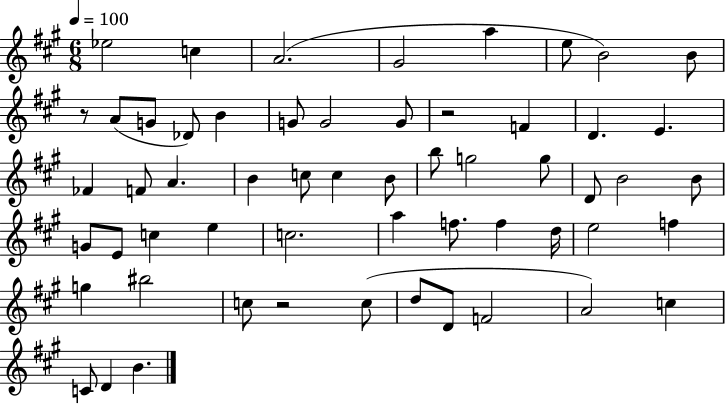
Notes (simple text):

Eb5/h C5/q A4/h. G#4/h A5/q E5/e B4/h B4/e R/e A4/e G4/e Db4/e B4/q G4/e G4/h G4/e R/h F4/q D4/q. E4/q. Fb4/q F4/e A4/q. B4/q C5/e C5/q B4/e B5/e G5/h G5/e D4/e B4/h B4/e G4/e E4/e C5/q E5/q C5/h. A5/q F5/e. F5/q D5/s E5/h F5/q G5/q B#5/h C5/e R/h C5/e D5/e D4/e F4/h A4/h C5/q C4/e D4/q B4/q.